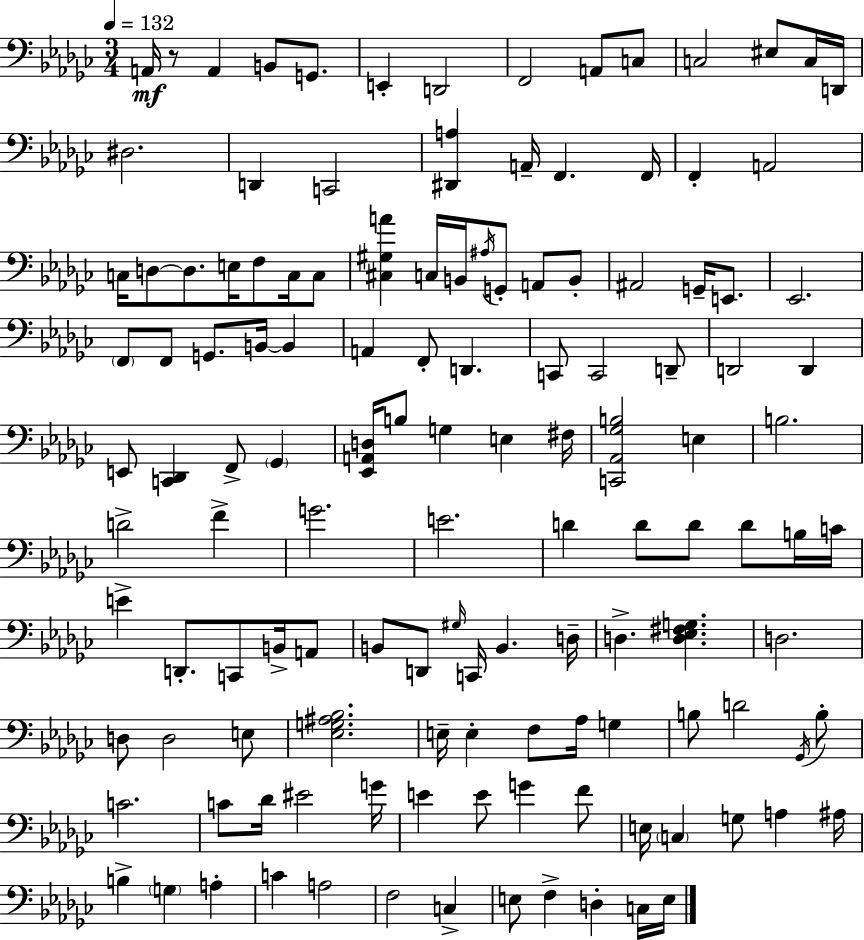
A2/s R/e A2/q B2/e G2/e. E2/q D2/h F2/h A2/e C3/e C3/h E#3/e C3/s D2/s D#3/h. D2/q C2/h [D#2,A3]/q A2/s F2/q. F2/s F2/q A2/h C3/s D3/e D3/e. E3/s F3/e C3/s C3/e [C#3,G#3,A4]/q C3/s B2/s {A#3/s} G2/e A2/e B2/e A#2/h G2/s E2/e. Eb2/h. F2/e F2/e G2/e. B2/s B2/q A2/q F2/e D2/q. C2/e C2/h D2/e D2/h D2/q E2/e [C2,Db2]/q F2/e Gb2/q [Eb2,A2,D3]/s B3/e G3/q E3/q F#3/s [C2,Ab2,Gb3,B3]/h E3/q B3/h. D4/h F4/q G4/h. E4/h. D4/q D4/e D4/e D4/e B3/s C4/s E4/q D2/e. C2/e B2/s A2/e B2/e D2/e {G#3/s} C2/s B2/q. D3/s D3/q. [D3,Eb3,F#3,G3]/q. D3/h. D3/e D3/h E3/e [Eb3,G3,A#3,Bb3]/h. E3/s E3/q F3/e Ab3/s G3/q B3/e D4/h {Gb2/s} B3/e C4/h. C4/e Db4/s E#4/h G4/s E4/q E4/e G4/q F4/e E3/s C3/q G3/e A3/q A#3/s B3/q G3/q A3/q C4/q A3/h F3/h C3/q E3/e F3/q D3/q C3/s E3/s